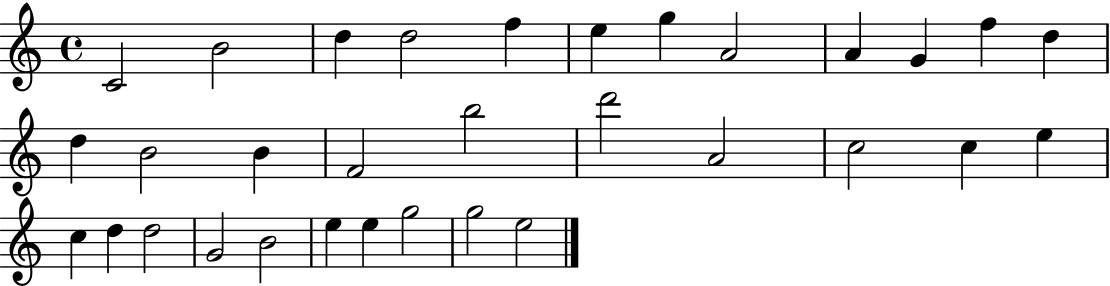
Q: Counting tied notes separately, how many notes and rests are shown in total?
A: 32